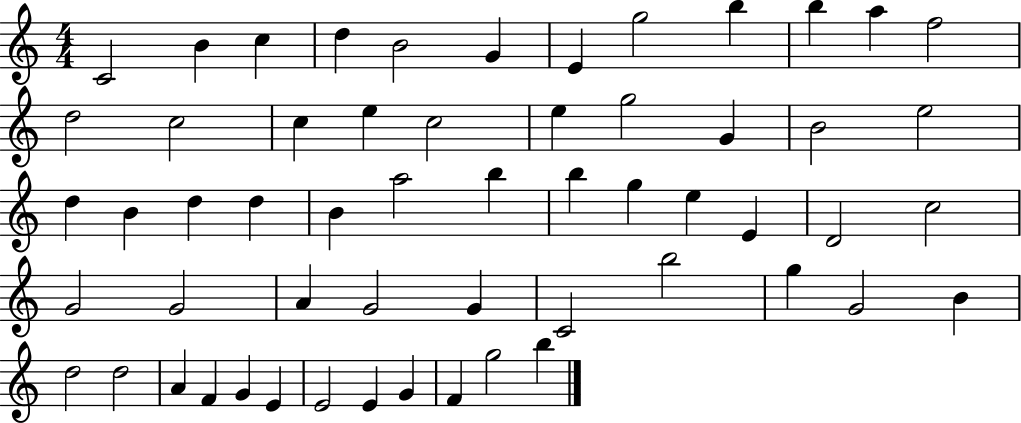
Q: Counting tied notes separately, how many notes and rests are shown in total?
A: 57